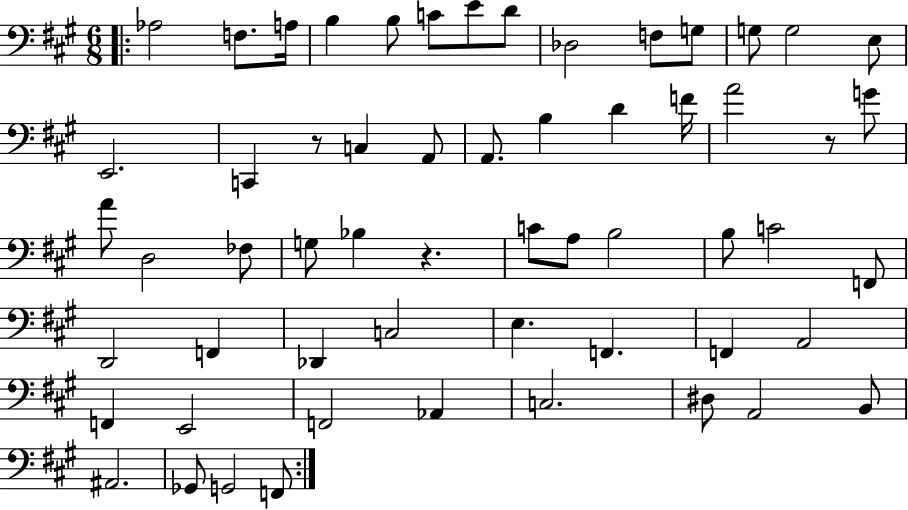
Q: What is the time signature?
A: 6/8